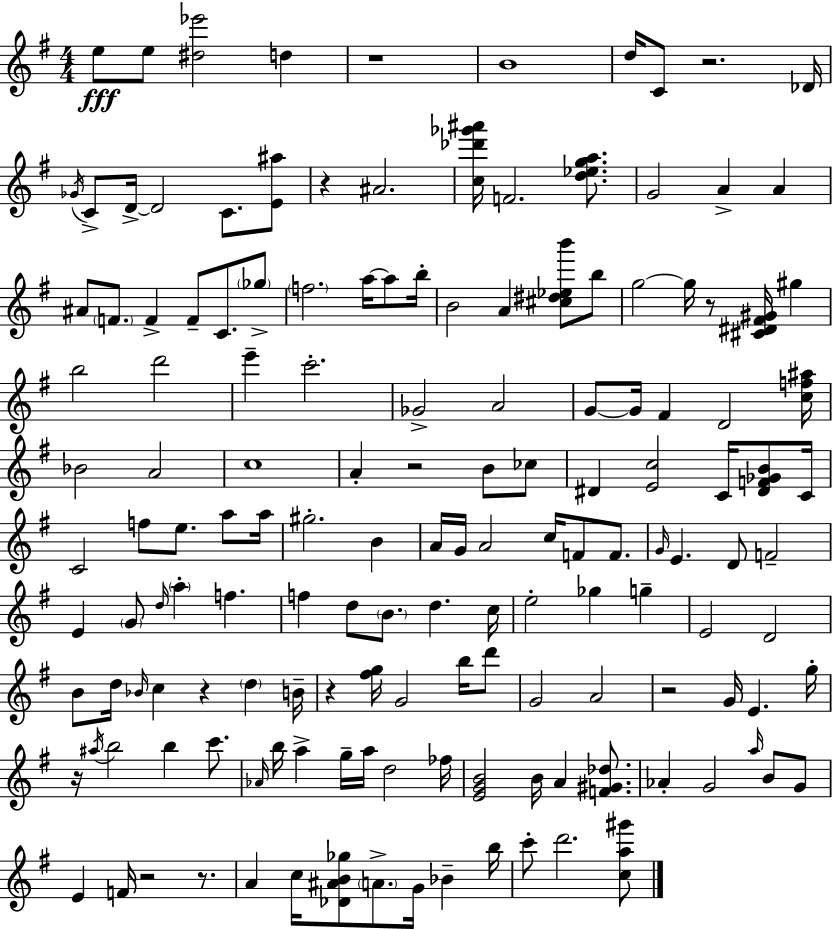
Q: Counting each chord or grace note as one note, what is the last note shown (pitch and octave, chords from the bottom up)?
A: [C5,A5,G#6]